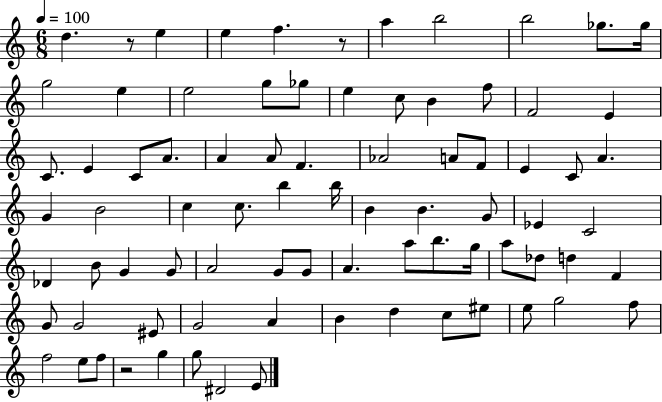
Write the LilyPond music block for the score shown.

{
  \clef treble
  \numericTimeSignature
  \time 6/8
  \key c \major
  \tempo 4 = 100
  d''4. r8 e''4 | e''4 f''4. r8 | a''4 b''2 | b''2 ges''8. ges''16 | \break g''2 e''4 | e''2 g''8 ges''8 | e''4 c''8 b'4 f''8 | f'2 e'4 | \break c'8. e'4 c'8 a'8. | a'4 a'8 f'4. | aes'2 a'8 f'8 | e'4 c'8 a'4. | \break g'4 b'2 | c''4 c''8. b''4 b''16 | b'4 b'4. g'8 | ees'4 c'2 | \break des'4 b'8 g'4 g'8 | a'2 g'8 g'8 | a'4. a''8 b''8. g''16 | a''8 des''8 d''4 f'4 | \break g'8 g'2 eis'8 | g'2 a'4 | b'4 d''4 c''8 eis''8 | e''8 g''2 f''8 | \break f''2 e''8 f''8 | r2 g''4 | g''8 dis'2 e'8 | \bar "|."
}